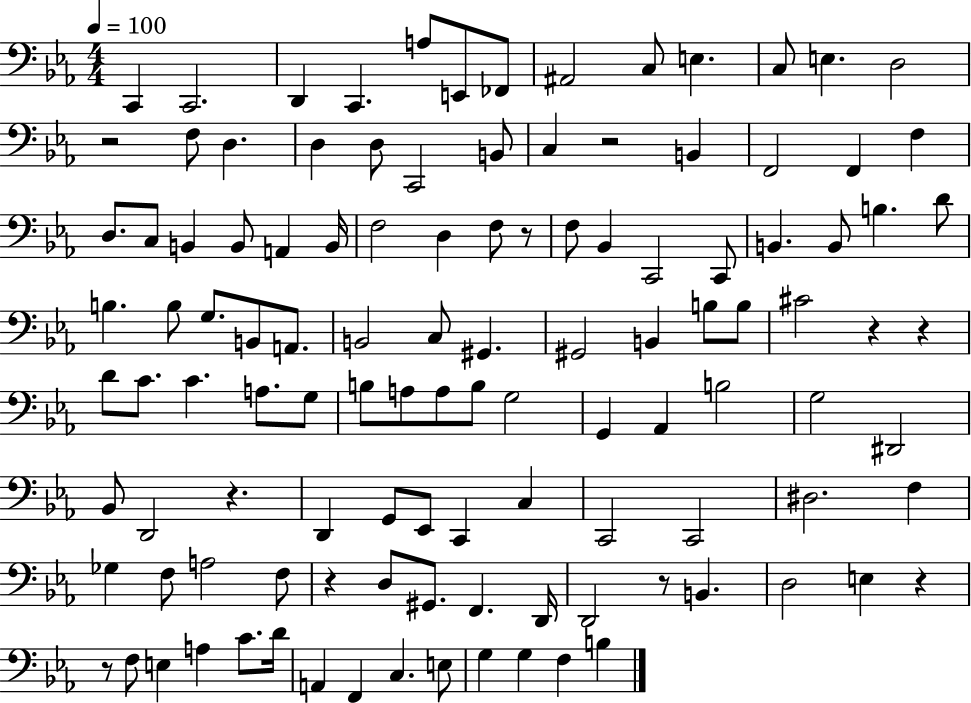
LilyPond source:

{
  \clef bass
  \numericTimeSignature
  \time 4/4
  \key ees \major
  \tempo 4 = 100
  c,4 c,2. | d,4 c,4. a8 e,8 fes,8 | ais,2 c8 e4. | c8 e4. d2 | \break r2 f8 d4. | d4 d8 c,2 b,8 | c4 r2 b,4 | f,2 f,4 f4 | \break d8. c8 b,4 b,8 a,4 b,16 | f2 d4 f8 r8 | f8 bes,4 c,2 c,8 | b,4. b,8 b4. d'8 | \break b4. b8 g8. b,8 a,8. | b,2 c8 gis,4. | gis,2 b,4 b8 b8 | cis'2 r4 r4 | \break d'8 c'8. c'4. a8. g8 | b8 a8 a8 b8 g2 | g,4 aes,4 b2 | g2 dis,2 | \break bes,8 d,2 r4. | d,4 g,8 ees,8 c,4 c4 | c,2 c,2 | dis2. f4 | \break ges4 f8 a2 f8 | r4 d8 gis,8. f,4. d,16 | d,2 r8 b,4. | d2 e4 r4 | \break r8 f8 e4 a4 c'8. d'16 | a,4 f,4 c4. e8 | g4 g4 f4 b4 | \bar "|."
}